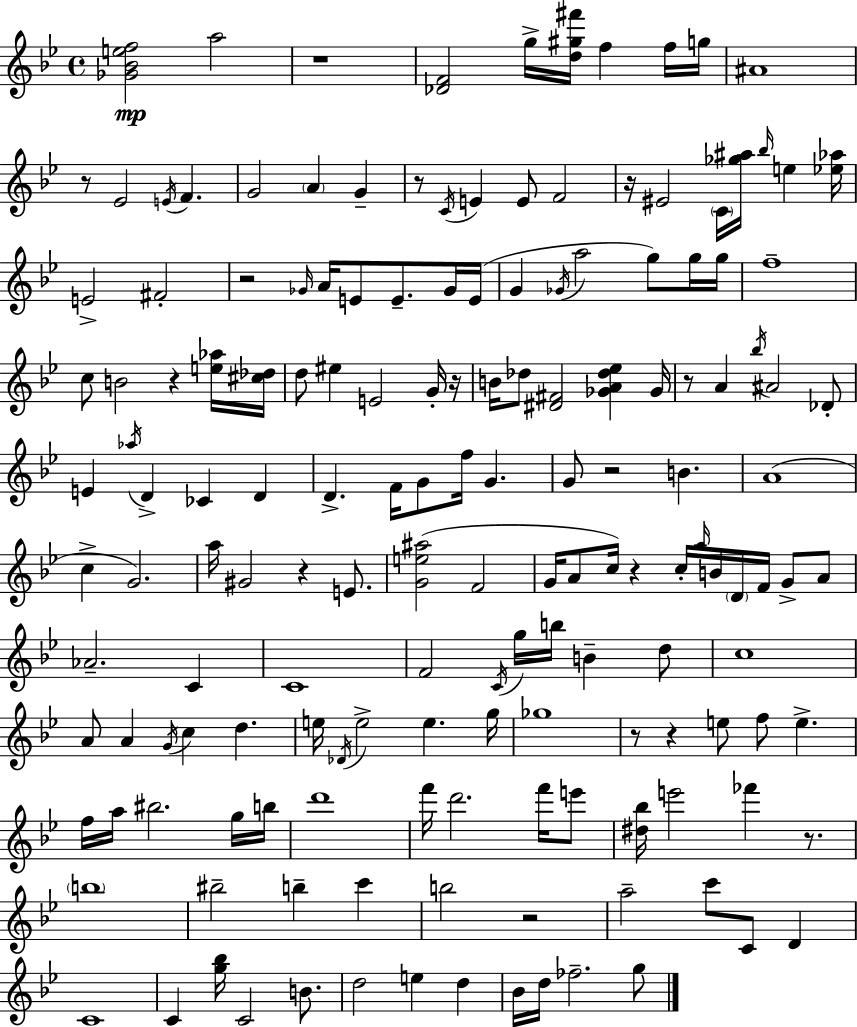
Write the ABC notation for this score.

X:1
T:
M:C
L:1/8
K:Bb
!mp![_GB=ef]4 a4 | z8 | [_DF]4 !accent!g/2 [=d^g^f']/2 =f2 =f/2 =g/2 | ^A8 |
z E4 {/=E/2} F3 | G4 A2 !tenuto!G2 | z {/C/2} =E2 =E F4 | z/2 ^E4 C/2 [_g^a]/2 {b/2} =e2 [_e_a]/2 |
!accent!=E4 .^F4 | z4 {_G/2} A/2 =E !tenuto!=E3/2 _G/2 (=E/2 | G2 {/_G/2} a4 =g) =g/2 =g/2 | !tenuto!f8 |
c =B4 z2 [=e_a]/2 [^c_d]/2 | d ^e2 =E4 .G/2 z/2 | =B/2 _d [^D^F]4 [_GA_de]2 _G/2 | z A2 {/b/2} ^A4 ._D |
=E2 {/_a/2} !accent!D2 _C2 D2 | !accent!D3 F/2 G f/2 G3 | G z4 =B3 | (A8 |
!accent!c2 G6) | a/2 ^G4 z2 =E3/2 | ([G=e^a]4 F4 | G/2 A c/2) z2 .c/2 {a/2} =B/2 D/2 F/2 !accent!G A |
!tenuto!_A6 C2 | C8 | F4 {/C/2} g/2 =b/2 !tenuto!=B2 d | c8 |
A A2 {/G/2} c2 d3 | =e/2 {/_D/2} !accent!=e4 =e3 g/2 | _g8 | z z2 =e f !accent!=e3 |
f/2 a/2 ^b6 g/2 =b/2 | d'8 | f'/2 d'6 f'/2 =e' | [^db]/2 =e'4 _f'2 z3/2 |
=b8 | !tenuto!^b4 !tenuto!=b2 c'2 | =b4 z4 | !tenuto!a4 c' C D2 |
C8 | C2 [gb]/2 C4 =B3/2 | d4 =e2 d2 | B/2 d/2 !tenuto!_f6 g |]